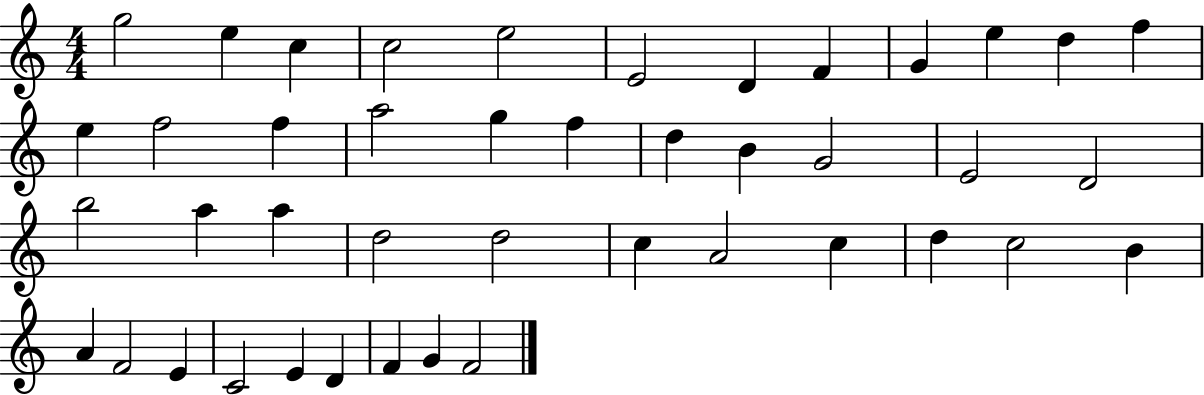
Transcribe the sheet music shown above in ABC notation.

X:1
T:
M:4/4
L:1/8
K:C
g4 e2 c2 | c4 e4 | E4 D2 F2 | G2 e2 d2 f2 |
e2 f4 f2 | a4 g2 f2 | d2 B2 G4 | E4 D4 |
b4 a2 a2 | d4 d4 | c2 A4 c2 | d2 c4 B2 |
A2 F4 E2 | C4 E2 D2 | F2 G2 F4 |]